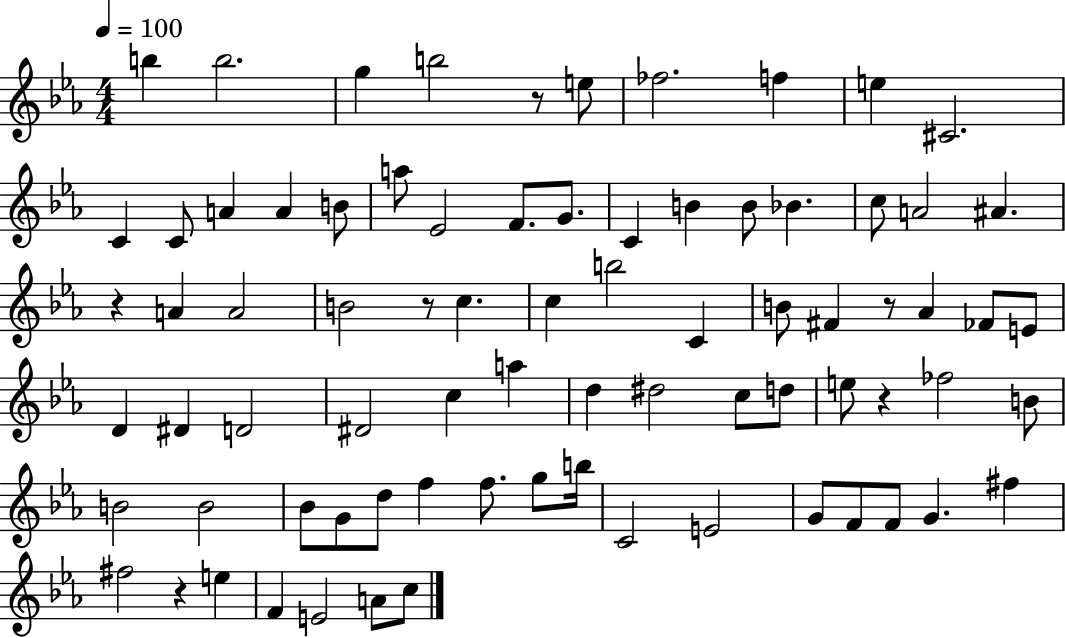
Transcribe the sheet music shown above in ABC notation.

X:1
T:
M:4/4
L:1/8
Q:1/4=100
K:Eb
=b2 =b6 | g2 =b4 z =e | _f6 =f2 | =e2 ^C6 |
C2 C =A2 =A2 =B | =a E4 F3/2 G3/2 | C2 =B2 =B _B3 | c =A4 ^A3 |
z2 =A2 =A4 | =B4 z c3 | c2 =b4 C2 | =B ^F2 z A2 _F =E |
D2 ^D2 =D4 | ^D4 c2 =a2 | d2 ^d4 c =d | =e z2 _f4 =B |
=B4 =B4 | B G d f2 f3/2 g =b/2 | C4 =E4 | G F F G3 ^f2 |
^f4 z2 =e2 | F2 =E4 =A c |]